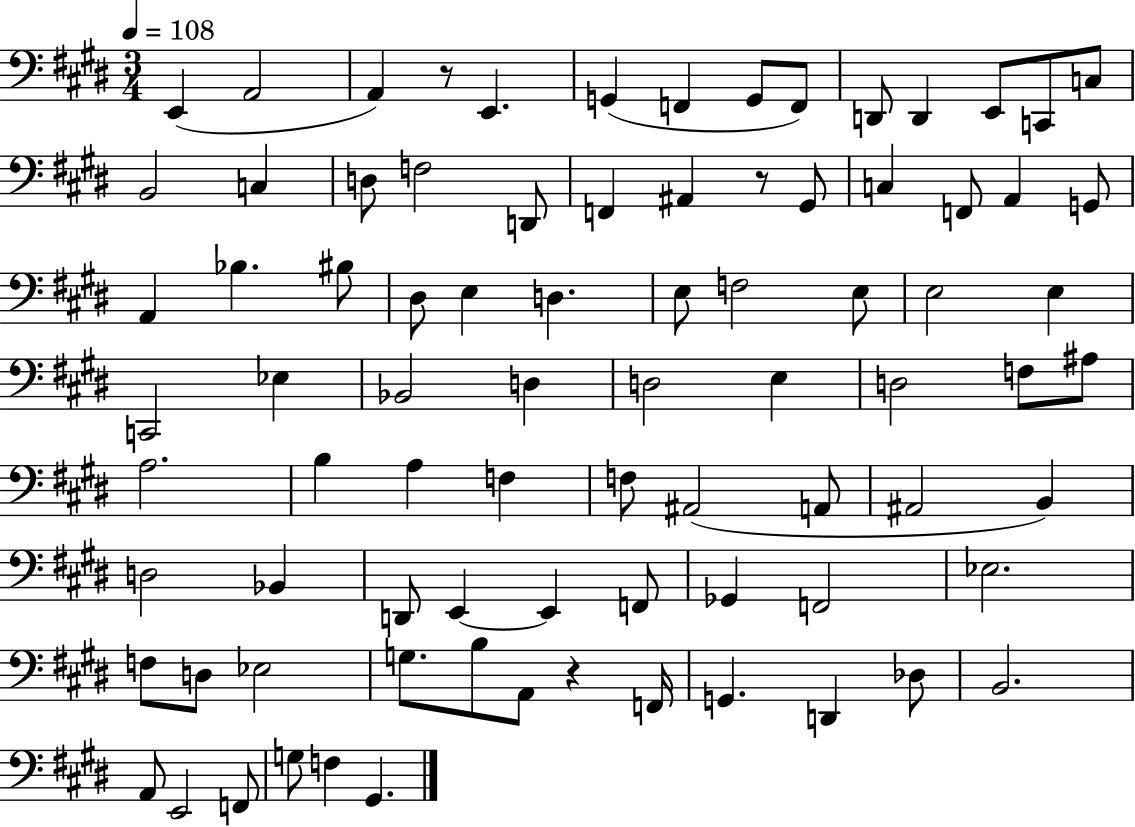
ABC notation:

X:1
T:
M:3/4
L:1/8
Q:1/4=108
K:E clef=bass
(E,,2 A,,4 | A,,2) z E,,3 | (=G,,2 =F,,2 =G,, =F,,) | =D,, =D,,2 E,, =C,, =C, |
B,,4 =C,2 | =D, =F,4 =D,, | =F,,2 ^A,,2 z G,, | =C,2 =F,, A,,2 =G,, |
A,,2 _B,3 ^B, | D, E,2 =D,3 | E, =F,4 E, | E,4 E,2 |
=C,,4 _E,2 | _B,,4 =D,2 | =D,4 E,2 | =D,4 =F, ^A, |
A,6 | B,2 A,2 =F,2 | =F, (^A,,4 =A,, | ^A,,4 B,,2) |
=D,4 _B,,2 | =D,, E,,2- E,,2 =F,, | _G,,2 =F,,4 | _E,6 |
=F, =D, _E,4 | =G,3/2 B, A,, z2 =F,,/2 | =G,,3 =D,,2 _D, | B,,6 |
A,, E,,4 =F,, | =G, =F,2 ^G,,3 |]